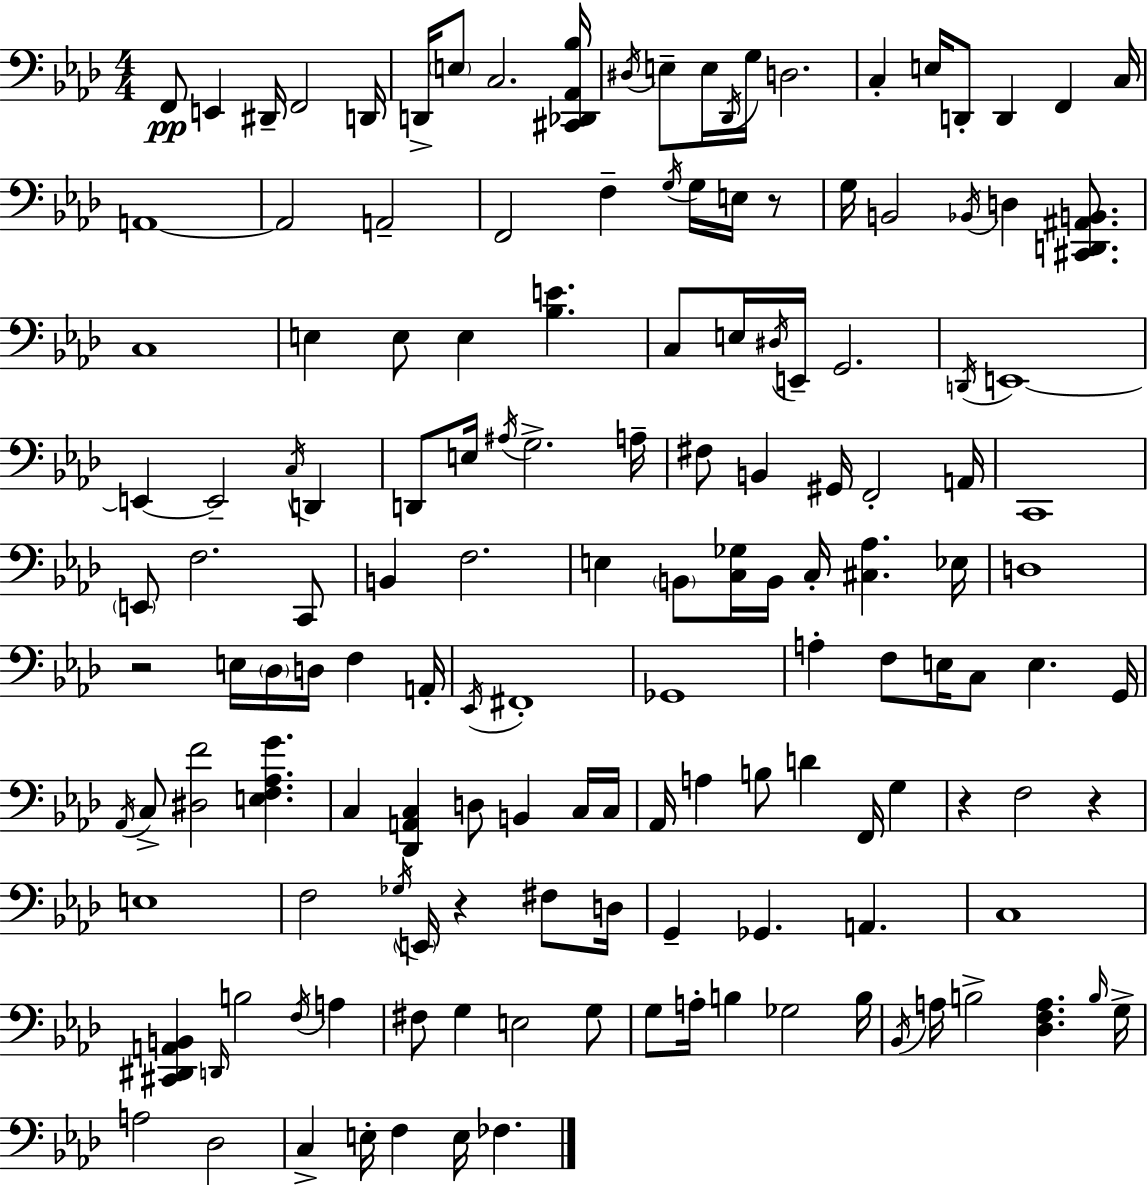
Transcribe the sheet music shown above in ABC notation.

X:1
T:
M:4/4
L:1/8
K:Fm clef=bass
!pp!F,, =E,,2 !tenuto!^D,,/2 F,,4 =D,,/2 | !accent!=D,,/2 =E, C,6 [^C,,_D,,A,,B,]/2 | {/^D,/2} !tenuto!=E, =E,/2 {/_D,,/2} G,/2 =D,6 | .C,2 =E,/2 .=D,, =D,,2 F,,2 C,/2 |
=A,,8- | =A,,4 !tenuto!=A,,4 | F,,4 !tenuto!F,2 {/G,/2} G,/2 =E,/2 z | G,/2 =B,,4 {/_B,,/2} =D,2 [^C,,=D,,^A,,=B,,]3/2 |
C,8 | =E,2 =E, =E,2 [B,=E]3 | C, =E,/2 {/^D,/2} !tenuto!=E,,/2 G,,6 | {/=D,,/2} =E,,8- |
=E,,2- !tenuto!=E,,4 {/C,/2} =D,,2 | =D,, =E,/2 {/^A,/2} !accent!G,6 !tenuto!=A,/2 | ^F, =B,,2 ^G,,/2 .=F,,4 =A,,/2 | C,,8 |
=E,, F,6 C,, | =B,,2 F,6 | =E,2 =B,, [C,_G,]/2 =B,,/2 .C,/2 [^C,A,]3 _E,/2 | =D,8 |
z4 =E,/2 D,/2 =D,/2 F,2 .=A,,/2 | {/E,,/2} .^F,,8 | _G,,8 | .=A,2 F, =E,/2 C, =E,3 G,,/2 |
{/A,,/2} !accent!C, [^D,F]4 [=E,F,A,G]3 | C,2 [D,,=A,,C,]2 =D, =B,,2 C,/2 C,/2 | A,,/2 =A,2 =B, =D2 F,,/2 G,2 | z2 F,4 z2 |
=E,8 | F,4 {/_G,/2} =E,,/2 z2 ^F, =D,/2 | !tenuto!G,,2 _G,,3 =A,,3 | C,8 |
[^C,,^D,,=A,,=B,,]2 {=D,,/2} =B,4 {/F,/2} =A,2 | ^F, G,2 =E,4 G, | G, .=A,/2 =B,2 _G,4 =B,/2 | {/B,,/2} =A,/2 !accent!=B,4 [D,F,=A,]3 {=B,/2} !accent!G,/2 |
=A,4 D,4 | !accent!C,2 .=E,/2 F,2 =E,/2 _F,3 |]